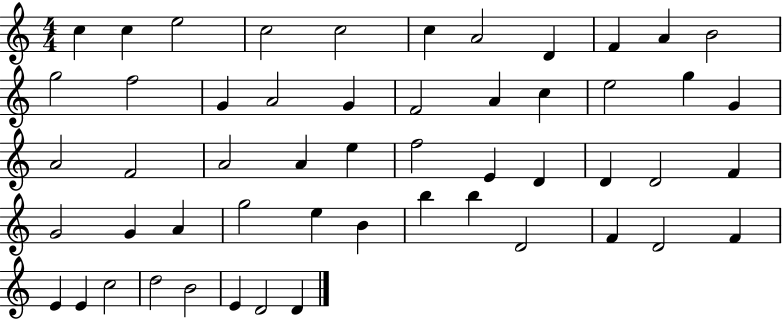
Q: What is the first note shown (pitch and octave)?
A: C5